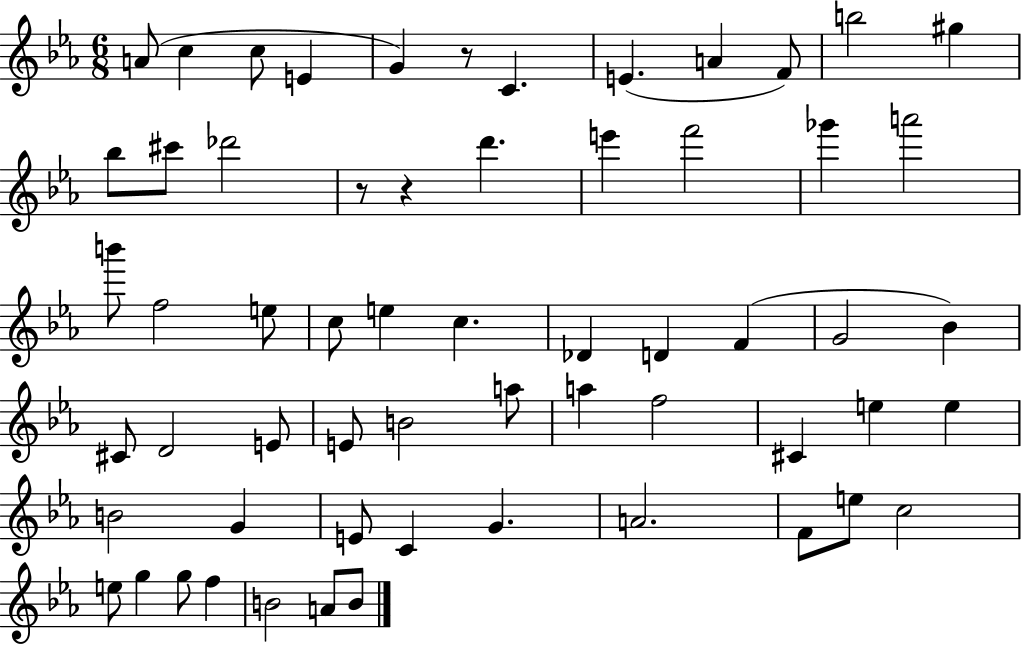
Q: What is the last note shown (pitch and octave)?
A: B4